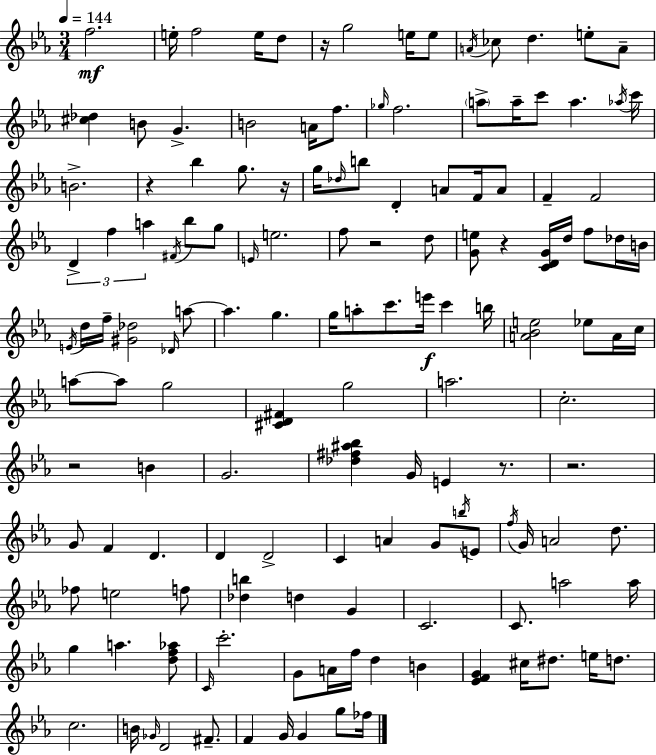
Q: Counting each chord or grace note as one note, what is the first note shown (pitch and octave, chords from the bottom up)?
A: F5